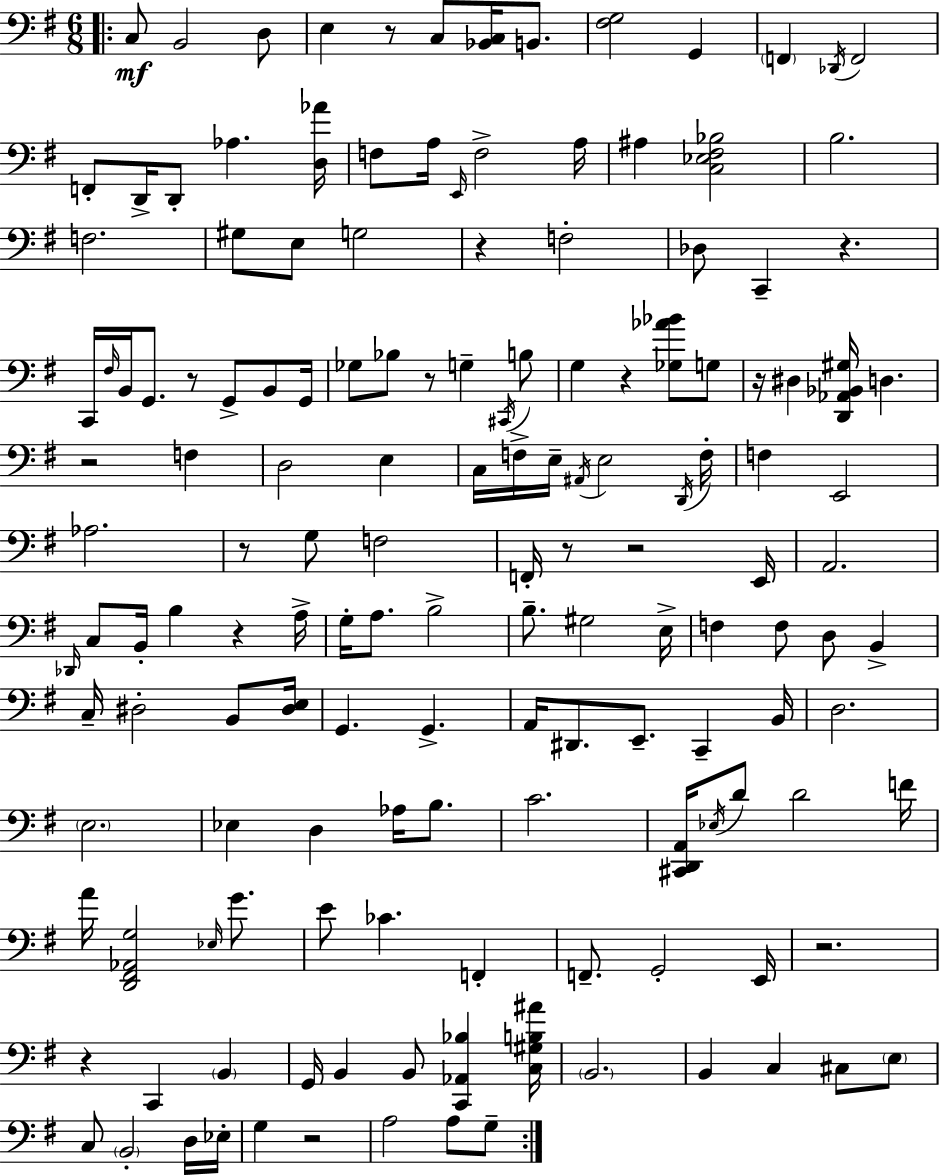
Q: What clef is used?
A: bass